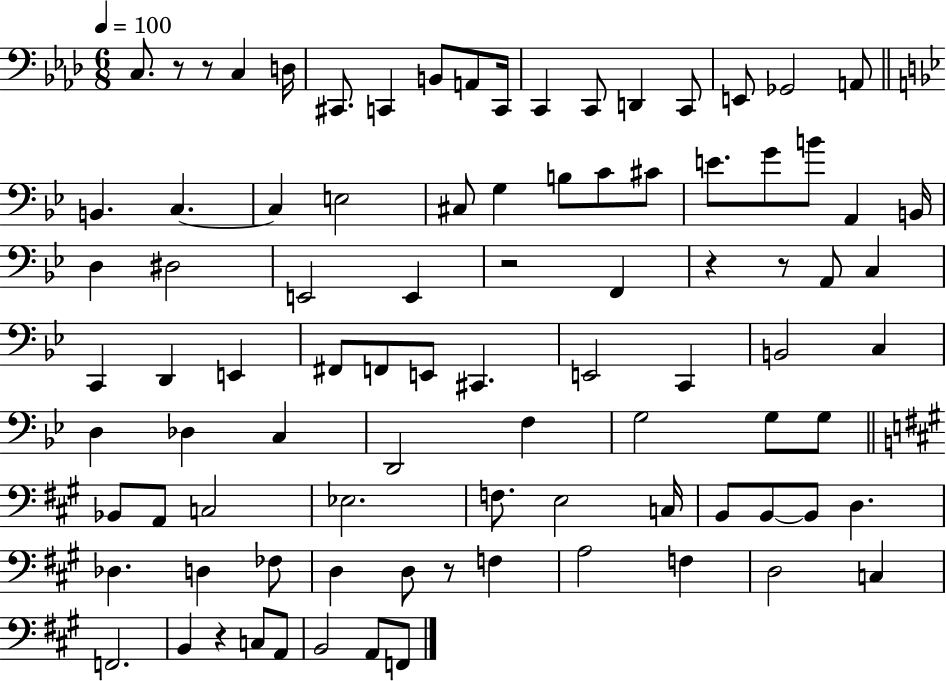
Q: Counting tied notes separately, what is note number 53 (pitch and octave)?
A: G3